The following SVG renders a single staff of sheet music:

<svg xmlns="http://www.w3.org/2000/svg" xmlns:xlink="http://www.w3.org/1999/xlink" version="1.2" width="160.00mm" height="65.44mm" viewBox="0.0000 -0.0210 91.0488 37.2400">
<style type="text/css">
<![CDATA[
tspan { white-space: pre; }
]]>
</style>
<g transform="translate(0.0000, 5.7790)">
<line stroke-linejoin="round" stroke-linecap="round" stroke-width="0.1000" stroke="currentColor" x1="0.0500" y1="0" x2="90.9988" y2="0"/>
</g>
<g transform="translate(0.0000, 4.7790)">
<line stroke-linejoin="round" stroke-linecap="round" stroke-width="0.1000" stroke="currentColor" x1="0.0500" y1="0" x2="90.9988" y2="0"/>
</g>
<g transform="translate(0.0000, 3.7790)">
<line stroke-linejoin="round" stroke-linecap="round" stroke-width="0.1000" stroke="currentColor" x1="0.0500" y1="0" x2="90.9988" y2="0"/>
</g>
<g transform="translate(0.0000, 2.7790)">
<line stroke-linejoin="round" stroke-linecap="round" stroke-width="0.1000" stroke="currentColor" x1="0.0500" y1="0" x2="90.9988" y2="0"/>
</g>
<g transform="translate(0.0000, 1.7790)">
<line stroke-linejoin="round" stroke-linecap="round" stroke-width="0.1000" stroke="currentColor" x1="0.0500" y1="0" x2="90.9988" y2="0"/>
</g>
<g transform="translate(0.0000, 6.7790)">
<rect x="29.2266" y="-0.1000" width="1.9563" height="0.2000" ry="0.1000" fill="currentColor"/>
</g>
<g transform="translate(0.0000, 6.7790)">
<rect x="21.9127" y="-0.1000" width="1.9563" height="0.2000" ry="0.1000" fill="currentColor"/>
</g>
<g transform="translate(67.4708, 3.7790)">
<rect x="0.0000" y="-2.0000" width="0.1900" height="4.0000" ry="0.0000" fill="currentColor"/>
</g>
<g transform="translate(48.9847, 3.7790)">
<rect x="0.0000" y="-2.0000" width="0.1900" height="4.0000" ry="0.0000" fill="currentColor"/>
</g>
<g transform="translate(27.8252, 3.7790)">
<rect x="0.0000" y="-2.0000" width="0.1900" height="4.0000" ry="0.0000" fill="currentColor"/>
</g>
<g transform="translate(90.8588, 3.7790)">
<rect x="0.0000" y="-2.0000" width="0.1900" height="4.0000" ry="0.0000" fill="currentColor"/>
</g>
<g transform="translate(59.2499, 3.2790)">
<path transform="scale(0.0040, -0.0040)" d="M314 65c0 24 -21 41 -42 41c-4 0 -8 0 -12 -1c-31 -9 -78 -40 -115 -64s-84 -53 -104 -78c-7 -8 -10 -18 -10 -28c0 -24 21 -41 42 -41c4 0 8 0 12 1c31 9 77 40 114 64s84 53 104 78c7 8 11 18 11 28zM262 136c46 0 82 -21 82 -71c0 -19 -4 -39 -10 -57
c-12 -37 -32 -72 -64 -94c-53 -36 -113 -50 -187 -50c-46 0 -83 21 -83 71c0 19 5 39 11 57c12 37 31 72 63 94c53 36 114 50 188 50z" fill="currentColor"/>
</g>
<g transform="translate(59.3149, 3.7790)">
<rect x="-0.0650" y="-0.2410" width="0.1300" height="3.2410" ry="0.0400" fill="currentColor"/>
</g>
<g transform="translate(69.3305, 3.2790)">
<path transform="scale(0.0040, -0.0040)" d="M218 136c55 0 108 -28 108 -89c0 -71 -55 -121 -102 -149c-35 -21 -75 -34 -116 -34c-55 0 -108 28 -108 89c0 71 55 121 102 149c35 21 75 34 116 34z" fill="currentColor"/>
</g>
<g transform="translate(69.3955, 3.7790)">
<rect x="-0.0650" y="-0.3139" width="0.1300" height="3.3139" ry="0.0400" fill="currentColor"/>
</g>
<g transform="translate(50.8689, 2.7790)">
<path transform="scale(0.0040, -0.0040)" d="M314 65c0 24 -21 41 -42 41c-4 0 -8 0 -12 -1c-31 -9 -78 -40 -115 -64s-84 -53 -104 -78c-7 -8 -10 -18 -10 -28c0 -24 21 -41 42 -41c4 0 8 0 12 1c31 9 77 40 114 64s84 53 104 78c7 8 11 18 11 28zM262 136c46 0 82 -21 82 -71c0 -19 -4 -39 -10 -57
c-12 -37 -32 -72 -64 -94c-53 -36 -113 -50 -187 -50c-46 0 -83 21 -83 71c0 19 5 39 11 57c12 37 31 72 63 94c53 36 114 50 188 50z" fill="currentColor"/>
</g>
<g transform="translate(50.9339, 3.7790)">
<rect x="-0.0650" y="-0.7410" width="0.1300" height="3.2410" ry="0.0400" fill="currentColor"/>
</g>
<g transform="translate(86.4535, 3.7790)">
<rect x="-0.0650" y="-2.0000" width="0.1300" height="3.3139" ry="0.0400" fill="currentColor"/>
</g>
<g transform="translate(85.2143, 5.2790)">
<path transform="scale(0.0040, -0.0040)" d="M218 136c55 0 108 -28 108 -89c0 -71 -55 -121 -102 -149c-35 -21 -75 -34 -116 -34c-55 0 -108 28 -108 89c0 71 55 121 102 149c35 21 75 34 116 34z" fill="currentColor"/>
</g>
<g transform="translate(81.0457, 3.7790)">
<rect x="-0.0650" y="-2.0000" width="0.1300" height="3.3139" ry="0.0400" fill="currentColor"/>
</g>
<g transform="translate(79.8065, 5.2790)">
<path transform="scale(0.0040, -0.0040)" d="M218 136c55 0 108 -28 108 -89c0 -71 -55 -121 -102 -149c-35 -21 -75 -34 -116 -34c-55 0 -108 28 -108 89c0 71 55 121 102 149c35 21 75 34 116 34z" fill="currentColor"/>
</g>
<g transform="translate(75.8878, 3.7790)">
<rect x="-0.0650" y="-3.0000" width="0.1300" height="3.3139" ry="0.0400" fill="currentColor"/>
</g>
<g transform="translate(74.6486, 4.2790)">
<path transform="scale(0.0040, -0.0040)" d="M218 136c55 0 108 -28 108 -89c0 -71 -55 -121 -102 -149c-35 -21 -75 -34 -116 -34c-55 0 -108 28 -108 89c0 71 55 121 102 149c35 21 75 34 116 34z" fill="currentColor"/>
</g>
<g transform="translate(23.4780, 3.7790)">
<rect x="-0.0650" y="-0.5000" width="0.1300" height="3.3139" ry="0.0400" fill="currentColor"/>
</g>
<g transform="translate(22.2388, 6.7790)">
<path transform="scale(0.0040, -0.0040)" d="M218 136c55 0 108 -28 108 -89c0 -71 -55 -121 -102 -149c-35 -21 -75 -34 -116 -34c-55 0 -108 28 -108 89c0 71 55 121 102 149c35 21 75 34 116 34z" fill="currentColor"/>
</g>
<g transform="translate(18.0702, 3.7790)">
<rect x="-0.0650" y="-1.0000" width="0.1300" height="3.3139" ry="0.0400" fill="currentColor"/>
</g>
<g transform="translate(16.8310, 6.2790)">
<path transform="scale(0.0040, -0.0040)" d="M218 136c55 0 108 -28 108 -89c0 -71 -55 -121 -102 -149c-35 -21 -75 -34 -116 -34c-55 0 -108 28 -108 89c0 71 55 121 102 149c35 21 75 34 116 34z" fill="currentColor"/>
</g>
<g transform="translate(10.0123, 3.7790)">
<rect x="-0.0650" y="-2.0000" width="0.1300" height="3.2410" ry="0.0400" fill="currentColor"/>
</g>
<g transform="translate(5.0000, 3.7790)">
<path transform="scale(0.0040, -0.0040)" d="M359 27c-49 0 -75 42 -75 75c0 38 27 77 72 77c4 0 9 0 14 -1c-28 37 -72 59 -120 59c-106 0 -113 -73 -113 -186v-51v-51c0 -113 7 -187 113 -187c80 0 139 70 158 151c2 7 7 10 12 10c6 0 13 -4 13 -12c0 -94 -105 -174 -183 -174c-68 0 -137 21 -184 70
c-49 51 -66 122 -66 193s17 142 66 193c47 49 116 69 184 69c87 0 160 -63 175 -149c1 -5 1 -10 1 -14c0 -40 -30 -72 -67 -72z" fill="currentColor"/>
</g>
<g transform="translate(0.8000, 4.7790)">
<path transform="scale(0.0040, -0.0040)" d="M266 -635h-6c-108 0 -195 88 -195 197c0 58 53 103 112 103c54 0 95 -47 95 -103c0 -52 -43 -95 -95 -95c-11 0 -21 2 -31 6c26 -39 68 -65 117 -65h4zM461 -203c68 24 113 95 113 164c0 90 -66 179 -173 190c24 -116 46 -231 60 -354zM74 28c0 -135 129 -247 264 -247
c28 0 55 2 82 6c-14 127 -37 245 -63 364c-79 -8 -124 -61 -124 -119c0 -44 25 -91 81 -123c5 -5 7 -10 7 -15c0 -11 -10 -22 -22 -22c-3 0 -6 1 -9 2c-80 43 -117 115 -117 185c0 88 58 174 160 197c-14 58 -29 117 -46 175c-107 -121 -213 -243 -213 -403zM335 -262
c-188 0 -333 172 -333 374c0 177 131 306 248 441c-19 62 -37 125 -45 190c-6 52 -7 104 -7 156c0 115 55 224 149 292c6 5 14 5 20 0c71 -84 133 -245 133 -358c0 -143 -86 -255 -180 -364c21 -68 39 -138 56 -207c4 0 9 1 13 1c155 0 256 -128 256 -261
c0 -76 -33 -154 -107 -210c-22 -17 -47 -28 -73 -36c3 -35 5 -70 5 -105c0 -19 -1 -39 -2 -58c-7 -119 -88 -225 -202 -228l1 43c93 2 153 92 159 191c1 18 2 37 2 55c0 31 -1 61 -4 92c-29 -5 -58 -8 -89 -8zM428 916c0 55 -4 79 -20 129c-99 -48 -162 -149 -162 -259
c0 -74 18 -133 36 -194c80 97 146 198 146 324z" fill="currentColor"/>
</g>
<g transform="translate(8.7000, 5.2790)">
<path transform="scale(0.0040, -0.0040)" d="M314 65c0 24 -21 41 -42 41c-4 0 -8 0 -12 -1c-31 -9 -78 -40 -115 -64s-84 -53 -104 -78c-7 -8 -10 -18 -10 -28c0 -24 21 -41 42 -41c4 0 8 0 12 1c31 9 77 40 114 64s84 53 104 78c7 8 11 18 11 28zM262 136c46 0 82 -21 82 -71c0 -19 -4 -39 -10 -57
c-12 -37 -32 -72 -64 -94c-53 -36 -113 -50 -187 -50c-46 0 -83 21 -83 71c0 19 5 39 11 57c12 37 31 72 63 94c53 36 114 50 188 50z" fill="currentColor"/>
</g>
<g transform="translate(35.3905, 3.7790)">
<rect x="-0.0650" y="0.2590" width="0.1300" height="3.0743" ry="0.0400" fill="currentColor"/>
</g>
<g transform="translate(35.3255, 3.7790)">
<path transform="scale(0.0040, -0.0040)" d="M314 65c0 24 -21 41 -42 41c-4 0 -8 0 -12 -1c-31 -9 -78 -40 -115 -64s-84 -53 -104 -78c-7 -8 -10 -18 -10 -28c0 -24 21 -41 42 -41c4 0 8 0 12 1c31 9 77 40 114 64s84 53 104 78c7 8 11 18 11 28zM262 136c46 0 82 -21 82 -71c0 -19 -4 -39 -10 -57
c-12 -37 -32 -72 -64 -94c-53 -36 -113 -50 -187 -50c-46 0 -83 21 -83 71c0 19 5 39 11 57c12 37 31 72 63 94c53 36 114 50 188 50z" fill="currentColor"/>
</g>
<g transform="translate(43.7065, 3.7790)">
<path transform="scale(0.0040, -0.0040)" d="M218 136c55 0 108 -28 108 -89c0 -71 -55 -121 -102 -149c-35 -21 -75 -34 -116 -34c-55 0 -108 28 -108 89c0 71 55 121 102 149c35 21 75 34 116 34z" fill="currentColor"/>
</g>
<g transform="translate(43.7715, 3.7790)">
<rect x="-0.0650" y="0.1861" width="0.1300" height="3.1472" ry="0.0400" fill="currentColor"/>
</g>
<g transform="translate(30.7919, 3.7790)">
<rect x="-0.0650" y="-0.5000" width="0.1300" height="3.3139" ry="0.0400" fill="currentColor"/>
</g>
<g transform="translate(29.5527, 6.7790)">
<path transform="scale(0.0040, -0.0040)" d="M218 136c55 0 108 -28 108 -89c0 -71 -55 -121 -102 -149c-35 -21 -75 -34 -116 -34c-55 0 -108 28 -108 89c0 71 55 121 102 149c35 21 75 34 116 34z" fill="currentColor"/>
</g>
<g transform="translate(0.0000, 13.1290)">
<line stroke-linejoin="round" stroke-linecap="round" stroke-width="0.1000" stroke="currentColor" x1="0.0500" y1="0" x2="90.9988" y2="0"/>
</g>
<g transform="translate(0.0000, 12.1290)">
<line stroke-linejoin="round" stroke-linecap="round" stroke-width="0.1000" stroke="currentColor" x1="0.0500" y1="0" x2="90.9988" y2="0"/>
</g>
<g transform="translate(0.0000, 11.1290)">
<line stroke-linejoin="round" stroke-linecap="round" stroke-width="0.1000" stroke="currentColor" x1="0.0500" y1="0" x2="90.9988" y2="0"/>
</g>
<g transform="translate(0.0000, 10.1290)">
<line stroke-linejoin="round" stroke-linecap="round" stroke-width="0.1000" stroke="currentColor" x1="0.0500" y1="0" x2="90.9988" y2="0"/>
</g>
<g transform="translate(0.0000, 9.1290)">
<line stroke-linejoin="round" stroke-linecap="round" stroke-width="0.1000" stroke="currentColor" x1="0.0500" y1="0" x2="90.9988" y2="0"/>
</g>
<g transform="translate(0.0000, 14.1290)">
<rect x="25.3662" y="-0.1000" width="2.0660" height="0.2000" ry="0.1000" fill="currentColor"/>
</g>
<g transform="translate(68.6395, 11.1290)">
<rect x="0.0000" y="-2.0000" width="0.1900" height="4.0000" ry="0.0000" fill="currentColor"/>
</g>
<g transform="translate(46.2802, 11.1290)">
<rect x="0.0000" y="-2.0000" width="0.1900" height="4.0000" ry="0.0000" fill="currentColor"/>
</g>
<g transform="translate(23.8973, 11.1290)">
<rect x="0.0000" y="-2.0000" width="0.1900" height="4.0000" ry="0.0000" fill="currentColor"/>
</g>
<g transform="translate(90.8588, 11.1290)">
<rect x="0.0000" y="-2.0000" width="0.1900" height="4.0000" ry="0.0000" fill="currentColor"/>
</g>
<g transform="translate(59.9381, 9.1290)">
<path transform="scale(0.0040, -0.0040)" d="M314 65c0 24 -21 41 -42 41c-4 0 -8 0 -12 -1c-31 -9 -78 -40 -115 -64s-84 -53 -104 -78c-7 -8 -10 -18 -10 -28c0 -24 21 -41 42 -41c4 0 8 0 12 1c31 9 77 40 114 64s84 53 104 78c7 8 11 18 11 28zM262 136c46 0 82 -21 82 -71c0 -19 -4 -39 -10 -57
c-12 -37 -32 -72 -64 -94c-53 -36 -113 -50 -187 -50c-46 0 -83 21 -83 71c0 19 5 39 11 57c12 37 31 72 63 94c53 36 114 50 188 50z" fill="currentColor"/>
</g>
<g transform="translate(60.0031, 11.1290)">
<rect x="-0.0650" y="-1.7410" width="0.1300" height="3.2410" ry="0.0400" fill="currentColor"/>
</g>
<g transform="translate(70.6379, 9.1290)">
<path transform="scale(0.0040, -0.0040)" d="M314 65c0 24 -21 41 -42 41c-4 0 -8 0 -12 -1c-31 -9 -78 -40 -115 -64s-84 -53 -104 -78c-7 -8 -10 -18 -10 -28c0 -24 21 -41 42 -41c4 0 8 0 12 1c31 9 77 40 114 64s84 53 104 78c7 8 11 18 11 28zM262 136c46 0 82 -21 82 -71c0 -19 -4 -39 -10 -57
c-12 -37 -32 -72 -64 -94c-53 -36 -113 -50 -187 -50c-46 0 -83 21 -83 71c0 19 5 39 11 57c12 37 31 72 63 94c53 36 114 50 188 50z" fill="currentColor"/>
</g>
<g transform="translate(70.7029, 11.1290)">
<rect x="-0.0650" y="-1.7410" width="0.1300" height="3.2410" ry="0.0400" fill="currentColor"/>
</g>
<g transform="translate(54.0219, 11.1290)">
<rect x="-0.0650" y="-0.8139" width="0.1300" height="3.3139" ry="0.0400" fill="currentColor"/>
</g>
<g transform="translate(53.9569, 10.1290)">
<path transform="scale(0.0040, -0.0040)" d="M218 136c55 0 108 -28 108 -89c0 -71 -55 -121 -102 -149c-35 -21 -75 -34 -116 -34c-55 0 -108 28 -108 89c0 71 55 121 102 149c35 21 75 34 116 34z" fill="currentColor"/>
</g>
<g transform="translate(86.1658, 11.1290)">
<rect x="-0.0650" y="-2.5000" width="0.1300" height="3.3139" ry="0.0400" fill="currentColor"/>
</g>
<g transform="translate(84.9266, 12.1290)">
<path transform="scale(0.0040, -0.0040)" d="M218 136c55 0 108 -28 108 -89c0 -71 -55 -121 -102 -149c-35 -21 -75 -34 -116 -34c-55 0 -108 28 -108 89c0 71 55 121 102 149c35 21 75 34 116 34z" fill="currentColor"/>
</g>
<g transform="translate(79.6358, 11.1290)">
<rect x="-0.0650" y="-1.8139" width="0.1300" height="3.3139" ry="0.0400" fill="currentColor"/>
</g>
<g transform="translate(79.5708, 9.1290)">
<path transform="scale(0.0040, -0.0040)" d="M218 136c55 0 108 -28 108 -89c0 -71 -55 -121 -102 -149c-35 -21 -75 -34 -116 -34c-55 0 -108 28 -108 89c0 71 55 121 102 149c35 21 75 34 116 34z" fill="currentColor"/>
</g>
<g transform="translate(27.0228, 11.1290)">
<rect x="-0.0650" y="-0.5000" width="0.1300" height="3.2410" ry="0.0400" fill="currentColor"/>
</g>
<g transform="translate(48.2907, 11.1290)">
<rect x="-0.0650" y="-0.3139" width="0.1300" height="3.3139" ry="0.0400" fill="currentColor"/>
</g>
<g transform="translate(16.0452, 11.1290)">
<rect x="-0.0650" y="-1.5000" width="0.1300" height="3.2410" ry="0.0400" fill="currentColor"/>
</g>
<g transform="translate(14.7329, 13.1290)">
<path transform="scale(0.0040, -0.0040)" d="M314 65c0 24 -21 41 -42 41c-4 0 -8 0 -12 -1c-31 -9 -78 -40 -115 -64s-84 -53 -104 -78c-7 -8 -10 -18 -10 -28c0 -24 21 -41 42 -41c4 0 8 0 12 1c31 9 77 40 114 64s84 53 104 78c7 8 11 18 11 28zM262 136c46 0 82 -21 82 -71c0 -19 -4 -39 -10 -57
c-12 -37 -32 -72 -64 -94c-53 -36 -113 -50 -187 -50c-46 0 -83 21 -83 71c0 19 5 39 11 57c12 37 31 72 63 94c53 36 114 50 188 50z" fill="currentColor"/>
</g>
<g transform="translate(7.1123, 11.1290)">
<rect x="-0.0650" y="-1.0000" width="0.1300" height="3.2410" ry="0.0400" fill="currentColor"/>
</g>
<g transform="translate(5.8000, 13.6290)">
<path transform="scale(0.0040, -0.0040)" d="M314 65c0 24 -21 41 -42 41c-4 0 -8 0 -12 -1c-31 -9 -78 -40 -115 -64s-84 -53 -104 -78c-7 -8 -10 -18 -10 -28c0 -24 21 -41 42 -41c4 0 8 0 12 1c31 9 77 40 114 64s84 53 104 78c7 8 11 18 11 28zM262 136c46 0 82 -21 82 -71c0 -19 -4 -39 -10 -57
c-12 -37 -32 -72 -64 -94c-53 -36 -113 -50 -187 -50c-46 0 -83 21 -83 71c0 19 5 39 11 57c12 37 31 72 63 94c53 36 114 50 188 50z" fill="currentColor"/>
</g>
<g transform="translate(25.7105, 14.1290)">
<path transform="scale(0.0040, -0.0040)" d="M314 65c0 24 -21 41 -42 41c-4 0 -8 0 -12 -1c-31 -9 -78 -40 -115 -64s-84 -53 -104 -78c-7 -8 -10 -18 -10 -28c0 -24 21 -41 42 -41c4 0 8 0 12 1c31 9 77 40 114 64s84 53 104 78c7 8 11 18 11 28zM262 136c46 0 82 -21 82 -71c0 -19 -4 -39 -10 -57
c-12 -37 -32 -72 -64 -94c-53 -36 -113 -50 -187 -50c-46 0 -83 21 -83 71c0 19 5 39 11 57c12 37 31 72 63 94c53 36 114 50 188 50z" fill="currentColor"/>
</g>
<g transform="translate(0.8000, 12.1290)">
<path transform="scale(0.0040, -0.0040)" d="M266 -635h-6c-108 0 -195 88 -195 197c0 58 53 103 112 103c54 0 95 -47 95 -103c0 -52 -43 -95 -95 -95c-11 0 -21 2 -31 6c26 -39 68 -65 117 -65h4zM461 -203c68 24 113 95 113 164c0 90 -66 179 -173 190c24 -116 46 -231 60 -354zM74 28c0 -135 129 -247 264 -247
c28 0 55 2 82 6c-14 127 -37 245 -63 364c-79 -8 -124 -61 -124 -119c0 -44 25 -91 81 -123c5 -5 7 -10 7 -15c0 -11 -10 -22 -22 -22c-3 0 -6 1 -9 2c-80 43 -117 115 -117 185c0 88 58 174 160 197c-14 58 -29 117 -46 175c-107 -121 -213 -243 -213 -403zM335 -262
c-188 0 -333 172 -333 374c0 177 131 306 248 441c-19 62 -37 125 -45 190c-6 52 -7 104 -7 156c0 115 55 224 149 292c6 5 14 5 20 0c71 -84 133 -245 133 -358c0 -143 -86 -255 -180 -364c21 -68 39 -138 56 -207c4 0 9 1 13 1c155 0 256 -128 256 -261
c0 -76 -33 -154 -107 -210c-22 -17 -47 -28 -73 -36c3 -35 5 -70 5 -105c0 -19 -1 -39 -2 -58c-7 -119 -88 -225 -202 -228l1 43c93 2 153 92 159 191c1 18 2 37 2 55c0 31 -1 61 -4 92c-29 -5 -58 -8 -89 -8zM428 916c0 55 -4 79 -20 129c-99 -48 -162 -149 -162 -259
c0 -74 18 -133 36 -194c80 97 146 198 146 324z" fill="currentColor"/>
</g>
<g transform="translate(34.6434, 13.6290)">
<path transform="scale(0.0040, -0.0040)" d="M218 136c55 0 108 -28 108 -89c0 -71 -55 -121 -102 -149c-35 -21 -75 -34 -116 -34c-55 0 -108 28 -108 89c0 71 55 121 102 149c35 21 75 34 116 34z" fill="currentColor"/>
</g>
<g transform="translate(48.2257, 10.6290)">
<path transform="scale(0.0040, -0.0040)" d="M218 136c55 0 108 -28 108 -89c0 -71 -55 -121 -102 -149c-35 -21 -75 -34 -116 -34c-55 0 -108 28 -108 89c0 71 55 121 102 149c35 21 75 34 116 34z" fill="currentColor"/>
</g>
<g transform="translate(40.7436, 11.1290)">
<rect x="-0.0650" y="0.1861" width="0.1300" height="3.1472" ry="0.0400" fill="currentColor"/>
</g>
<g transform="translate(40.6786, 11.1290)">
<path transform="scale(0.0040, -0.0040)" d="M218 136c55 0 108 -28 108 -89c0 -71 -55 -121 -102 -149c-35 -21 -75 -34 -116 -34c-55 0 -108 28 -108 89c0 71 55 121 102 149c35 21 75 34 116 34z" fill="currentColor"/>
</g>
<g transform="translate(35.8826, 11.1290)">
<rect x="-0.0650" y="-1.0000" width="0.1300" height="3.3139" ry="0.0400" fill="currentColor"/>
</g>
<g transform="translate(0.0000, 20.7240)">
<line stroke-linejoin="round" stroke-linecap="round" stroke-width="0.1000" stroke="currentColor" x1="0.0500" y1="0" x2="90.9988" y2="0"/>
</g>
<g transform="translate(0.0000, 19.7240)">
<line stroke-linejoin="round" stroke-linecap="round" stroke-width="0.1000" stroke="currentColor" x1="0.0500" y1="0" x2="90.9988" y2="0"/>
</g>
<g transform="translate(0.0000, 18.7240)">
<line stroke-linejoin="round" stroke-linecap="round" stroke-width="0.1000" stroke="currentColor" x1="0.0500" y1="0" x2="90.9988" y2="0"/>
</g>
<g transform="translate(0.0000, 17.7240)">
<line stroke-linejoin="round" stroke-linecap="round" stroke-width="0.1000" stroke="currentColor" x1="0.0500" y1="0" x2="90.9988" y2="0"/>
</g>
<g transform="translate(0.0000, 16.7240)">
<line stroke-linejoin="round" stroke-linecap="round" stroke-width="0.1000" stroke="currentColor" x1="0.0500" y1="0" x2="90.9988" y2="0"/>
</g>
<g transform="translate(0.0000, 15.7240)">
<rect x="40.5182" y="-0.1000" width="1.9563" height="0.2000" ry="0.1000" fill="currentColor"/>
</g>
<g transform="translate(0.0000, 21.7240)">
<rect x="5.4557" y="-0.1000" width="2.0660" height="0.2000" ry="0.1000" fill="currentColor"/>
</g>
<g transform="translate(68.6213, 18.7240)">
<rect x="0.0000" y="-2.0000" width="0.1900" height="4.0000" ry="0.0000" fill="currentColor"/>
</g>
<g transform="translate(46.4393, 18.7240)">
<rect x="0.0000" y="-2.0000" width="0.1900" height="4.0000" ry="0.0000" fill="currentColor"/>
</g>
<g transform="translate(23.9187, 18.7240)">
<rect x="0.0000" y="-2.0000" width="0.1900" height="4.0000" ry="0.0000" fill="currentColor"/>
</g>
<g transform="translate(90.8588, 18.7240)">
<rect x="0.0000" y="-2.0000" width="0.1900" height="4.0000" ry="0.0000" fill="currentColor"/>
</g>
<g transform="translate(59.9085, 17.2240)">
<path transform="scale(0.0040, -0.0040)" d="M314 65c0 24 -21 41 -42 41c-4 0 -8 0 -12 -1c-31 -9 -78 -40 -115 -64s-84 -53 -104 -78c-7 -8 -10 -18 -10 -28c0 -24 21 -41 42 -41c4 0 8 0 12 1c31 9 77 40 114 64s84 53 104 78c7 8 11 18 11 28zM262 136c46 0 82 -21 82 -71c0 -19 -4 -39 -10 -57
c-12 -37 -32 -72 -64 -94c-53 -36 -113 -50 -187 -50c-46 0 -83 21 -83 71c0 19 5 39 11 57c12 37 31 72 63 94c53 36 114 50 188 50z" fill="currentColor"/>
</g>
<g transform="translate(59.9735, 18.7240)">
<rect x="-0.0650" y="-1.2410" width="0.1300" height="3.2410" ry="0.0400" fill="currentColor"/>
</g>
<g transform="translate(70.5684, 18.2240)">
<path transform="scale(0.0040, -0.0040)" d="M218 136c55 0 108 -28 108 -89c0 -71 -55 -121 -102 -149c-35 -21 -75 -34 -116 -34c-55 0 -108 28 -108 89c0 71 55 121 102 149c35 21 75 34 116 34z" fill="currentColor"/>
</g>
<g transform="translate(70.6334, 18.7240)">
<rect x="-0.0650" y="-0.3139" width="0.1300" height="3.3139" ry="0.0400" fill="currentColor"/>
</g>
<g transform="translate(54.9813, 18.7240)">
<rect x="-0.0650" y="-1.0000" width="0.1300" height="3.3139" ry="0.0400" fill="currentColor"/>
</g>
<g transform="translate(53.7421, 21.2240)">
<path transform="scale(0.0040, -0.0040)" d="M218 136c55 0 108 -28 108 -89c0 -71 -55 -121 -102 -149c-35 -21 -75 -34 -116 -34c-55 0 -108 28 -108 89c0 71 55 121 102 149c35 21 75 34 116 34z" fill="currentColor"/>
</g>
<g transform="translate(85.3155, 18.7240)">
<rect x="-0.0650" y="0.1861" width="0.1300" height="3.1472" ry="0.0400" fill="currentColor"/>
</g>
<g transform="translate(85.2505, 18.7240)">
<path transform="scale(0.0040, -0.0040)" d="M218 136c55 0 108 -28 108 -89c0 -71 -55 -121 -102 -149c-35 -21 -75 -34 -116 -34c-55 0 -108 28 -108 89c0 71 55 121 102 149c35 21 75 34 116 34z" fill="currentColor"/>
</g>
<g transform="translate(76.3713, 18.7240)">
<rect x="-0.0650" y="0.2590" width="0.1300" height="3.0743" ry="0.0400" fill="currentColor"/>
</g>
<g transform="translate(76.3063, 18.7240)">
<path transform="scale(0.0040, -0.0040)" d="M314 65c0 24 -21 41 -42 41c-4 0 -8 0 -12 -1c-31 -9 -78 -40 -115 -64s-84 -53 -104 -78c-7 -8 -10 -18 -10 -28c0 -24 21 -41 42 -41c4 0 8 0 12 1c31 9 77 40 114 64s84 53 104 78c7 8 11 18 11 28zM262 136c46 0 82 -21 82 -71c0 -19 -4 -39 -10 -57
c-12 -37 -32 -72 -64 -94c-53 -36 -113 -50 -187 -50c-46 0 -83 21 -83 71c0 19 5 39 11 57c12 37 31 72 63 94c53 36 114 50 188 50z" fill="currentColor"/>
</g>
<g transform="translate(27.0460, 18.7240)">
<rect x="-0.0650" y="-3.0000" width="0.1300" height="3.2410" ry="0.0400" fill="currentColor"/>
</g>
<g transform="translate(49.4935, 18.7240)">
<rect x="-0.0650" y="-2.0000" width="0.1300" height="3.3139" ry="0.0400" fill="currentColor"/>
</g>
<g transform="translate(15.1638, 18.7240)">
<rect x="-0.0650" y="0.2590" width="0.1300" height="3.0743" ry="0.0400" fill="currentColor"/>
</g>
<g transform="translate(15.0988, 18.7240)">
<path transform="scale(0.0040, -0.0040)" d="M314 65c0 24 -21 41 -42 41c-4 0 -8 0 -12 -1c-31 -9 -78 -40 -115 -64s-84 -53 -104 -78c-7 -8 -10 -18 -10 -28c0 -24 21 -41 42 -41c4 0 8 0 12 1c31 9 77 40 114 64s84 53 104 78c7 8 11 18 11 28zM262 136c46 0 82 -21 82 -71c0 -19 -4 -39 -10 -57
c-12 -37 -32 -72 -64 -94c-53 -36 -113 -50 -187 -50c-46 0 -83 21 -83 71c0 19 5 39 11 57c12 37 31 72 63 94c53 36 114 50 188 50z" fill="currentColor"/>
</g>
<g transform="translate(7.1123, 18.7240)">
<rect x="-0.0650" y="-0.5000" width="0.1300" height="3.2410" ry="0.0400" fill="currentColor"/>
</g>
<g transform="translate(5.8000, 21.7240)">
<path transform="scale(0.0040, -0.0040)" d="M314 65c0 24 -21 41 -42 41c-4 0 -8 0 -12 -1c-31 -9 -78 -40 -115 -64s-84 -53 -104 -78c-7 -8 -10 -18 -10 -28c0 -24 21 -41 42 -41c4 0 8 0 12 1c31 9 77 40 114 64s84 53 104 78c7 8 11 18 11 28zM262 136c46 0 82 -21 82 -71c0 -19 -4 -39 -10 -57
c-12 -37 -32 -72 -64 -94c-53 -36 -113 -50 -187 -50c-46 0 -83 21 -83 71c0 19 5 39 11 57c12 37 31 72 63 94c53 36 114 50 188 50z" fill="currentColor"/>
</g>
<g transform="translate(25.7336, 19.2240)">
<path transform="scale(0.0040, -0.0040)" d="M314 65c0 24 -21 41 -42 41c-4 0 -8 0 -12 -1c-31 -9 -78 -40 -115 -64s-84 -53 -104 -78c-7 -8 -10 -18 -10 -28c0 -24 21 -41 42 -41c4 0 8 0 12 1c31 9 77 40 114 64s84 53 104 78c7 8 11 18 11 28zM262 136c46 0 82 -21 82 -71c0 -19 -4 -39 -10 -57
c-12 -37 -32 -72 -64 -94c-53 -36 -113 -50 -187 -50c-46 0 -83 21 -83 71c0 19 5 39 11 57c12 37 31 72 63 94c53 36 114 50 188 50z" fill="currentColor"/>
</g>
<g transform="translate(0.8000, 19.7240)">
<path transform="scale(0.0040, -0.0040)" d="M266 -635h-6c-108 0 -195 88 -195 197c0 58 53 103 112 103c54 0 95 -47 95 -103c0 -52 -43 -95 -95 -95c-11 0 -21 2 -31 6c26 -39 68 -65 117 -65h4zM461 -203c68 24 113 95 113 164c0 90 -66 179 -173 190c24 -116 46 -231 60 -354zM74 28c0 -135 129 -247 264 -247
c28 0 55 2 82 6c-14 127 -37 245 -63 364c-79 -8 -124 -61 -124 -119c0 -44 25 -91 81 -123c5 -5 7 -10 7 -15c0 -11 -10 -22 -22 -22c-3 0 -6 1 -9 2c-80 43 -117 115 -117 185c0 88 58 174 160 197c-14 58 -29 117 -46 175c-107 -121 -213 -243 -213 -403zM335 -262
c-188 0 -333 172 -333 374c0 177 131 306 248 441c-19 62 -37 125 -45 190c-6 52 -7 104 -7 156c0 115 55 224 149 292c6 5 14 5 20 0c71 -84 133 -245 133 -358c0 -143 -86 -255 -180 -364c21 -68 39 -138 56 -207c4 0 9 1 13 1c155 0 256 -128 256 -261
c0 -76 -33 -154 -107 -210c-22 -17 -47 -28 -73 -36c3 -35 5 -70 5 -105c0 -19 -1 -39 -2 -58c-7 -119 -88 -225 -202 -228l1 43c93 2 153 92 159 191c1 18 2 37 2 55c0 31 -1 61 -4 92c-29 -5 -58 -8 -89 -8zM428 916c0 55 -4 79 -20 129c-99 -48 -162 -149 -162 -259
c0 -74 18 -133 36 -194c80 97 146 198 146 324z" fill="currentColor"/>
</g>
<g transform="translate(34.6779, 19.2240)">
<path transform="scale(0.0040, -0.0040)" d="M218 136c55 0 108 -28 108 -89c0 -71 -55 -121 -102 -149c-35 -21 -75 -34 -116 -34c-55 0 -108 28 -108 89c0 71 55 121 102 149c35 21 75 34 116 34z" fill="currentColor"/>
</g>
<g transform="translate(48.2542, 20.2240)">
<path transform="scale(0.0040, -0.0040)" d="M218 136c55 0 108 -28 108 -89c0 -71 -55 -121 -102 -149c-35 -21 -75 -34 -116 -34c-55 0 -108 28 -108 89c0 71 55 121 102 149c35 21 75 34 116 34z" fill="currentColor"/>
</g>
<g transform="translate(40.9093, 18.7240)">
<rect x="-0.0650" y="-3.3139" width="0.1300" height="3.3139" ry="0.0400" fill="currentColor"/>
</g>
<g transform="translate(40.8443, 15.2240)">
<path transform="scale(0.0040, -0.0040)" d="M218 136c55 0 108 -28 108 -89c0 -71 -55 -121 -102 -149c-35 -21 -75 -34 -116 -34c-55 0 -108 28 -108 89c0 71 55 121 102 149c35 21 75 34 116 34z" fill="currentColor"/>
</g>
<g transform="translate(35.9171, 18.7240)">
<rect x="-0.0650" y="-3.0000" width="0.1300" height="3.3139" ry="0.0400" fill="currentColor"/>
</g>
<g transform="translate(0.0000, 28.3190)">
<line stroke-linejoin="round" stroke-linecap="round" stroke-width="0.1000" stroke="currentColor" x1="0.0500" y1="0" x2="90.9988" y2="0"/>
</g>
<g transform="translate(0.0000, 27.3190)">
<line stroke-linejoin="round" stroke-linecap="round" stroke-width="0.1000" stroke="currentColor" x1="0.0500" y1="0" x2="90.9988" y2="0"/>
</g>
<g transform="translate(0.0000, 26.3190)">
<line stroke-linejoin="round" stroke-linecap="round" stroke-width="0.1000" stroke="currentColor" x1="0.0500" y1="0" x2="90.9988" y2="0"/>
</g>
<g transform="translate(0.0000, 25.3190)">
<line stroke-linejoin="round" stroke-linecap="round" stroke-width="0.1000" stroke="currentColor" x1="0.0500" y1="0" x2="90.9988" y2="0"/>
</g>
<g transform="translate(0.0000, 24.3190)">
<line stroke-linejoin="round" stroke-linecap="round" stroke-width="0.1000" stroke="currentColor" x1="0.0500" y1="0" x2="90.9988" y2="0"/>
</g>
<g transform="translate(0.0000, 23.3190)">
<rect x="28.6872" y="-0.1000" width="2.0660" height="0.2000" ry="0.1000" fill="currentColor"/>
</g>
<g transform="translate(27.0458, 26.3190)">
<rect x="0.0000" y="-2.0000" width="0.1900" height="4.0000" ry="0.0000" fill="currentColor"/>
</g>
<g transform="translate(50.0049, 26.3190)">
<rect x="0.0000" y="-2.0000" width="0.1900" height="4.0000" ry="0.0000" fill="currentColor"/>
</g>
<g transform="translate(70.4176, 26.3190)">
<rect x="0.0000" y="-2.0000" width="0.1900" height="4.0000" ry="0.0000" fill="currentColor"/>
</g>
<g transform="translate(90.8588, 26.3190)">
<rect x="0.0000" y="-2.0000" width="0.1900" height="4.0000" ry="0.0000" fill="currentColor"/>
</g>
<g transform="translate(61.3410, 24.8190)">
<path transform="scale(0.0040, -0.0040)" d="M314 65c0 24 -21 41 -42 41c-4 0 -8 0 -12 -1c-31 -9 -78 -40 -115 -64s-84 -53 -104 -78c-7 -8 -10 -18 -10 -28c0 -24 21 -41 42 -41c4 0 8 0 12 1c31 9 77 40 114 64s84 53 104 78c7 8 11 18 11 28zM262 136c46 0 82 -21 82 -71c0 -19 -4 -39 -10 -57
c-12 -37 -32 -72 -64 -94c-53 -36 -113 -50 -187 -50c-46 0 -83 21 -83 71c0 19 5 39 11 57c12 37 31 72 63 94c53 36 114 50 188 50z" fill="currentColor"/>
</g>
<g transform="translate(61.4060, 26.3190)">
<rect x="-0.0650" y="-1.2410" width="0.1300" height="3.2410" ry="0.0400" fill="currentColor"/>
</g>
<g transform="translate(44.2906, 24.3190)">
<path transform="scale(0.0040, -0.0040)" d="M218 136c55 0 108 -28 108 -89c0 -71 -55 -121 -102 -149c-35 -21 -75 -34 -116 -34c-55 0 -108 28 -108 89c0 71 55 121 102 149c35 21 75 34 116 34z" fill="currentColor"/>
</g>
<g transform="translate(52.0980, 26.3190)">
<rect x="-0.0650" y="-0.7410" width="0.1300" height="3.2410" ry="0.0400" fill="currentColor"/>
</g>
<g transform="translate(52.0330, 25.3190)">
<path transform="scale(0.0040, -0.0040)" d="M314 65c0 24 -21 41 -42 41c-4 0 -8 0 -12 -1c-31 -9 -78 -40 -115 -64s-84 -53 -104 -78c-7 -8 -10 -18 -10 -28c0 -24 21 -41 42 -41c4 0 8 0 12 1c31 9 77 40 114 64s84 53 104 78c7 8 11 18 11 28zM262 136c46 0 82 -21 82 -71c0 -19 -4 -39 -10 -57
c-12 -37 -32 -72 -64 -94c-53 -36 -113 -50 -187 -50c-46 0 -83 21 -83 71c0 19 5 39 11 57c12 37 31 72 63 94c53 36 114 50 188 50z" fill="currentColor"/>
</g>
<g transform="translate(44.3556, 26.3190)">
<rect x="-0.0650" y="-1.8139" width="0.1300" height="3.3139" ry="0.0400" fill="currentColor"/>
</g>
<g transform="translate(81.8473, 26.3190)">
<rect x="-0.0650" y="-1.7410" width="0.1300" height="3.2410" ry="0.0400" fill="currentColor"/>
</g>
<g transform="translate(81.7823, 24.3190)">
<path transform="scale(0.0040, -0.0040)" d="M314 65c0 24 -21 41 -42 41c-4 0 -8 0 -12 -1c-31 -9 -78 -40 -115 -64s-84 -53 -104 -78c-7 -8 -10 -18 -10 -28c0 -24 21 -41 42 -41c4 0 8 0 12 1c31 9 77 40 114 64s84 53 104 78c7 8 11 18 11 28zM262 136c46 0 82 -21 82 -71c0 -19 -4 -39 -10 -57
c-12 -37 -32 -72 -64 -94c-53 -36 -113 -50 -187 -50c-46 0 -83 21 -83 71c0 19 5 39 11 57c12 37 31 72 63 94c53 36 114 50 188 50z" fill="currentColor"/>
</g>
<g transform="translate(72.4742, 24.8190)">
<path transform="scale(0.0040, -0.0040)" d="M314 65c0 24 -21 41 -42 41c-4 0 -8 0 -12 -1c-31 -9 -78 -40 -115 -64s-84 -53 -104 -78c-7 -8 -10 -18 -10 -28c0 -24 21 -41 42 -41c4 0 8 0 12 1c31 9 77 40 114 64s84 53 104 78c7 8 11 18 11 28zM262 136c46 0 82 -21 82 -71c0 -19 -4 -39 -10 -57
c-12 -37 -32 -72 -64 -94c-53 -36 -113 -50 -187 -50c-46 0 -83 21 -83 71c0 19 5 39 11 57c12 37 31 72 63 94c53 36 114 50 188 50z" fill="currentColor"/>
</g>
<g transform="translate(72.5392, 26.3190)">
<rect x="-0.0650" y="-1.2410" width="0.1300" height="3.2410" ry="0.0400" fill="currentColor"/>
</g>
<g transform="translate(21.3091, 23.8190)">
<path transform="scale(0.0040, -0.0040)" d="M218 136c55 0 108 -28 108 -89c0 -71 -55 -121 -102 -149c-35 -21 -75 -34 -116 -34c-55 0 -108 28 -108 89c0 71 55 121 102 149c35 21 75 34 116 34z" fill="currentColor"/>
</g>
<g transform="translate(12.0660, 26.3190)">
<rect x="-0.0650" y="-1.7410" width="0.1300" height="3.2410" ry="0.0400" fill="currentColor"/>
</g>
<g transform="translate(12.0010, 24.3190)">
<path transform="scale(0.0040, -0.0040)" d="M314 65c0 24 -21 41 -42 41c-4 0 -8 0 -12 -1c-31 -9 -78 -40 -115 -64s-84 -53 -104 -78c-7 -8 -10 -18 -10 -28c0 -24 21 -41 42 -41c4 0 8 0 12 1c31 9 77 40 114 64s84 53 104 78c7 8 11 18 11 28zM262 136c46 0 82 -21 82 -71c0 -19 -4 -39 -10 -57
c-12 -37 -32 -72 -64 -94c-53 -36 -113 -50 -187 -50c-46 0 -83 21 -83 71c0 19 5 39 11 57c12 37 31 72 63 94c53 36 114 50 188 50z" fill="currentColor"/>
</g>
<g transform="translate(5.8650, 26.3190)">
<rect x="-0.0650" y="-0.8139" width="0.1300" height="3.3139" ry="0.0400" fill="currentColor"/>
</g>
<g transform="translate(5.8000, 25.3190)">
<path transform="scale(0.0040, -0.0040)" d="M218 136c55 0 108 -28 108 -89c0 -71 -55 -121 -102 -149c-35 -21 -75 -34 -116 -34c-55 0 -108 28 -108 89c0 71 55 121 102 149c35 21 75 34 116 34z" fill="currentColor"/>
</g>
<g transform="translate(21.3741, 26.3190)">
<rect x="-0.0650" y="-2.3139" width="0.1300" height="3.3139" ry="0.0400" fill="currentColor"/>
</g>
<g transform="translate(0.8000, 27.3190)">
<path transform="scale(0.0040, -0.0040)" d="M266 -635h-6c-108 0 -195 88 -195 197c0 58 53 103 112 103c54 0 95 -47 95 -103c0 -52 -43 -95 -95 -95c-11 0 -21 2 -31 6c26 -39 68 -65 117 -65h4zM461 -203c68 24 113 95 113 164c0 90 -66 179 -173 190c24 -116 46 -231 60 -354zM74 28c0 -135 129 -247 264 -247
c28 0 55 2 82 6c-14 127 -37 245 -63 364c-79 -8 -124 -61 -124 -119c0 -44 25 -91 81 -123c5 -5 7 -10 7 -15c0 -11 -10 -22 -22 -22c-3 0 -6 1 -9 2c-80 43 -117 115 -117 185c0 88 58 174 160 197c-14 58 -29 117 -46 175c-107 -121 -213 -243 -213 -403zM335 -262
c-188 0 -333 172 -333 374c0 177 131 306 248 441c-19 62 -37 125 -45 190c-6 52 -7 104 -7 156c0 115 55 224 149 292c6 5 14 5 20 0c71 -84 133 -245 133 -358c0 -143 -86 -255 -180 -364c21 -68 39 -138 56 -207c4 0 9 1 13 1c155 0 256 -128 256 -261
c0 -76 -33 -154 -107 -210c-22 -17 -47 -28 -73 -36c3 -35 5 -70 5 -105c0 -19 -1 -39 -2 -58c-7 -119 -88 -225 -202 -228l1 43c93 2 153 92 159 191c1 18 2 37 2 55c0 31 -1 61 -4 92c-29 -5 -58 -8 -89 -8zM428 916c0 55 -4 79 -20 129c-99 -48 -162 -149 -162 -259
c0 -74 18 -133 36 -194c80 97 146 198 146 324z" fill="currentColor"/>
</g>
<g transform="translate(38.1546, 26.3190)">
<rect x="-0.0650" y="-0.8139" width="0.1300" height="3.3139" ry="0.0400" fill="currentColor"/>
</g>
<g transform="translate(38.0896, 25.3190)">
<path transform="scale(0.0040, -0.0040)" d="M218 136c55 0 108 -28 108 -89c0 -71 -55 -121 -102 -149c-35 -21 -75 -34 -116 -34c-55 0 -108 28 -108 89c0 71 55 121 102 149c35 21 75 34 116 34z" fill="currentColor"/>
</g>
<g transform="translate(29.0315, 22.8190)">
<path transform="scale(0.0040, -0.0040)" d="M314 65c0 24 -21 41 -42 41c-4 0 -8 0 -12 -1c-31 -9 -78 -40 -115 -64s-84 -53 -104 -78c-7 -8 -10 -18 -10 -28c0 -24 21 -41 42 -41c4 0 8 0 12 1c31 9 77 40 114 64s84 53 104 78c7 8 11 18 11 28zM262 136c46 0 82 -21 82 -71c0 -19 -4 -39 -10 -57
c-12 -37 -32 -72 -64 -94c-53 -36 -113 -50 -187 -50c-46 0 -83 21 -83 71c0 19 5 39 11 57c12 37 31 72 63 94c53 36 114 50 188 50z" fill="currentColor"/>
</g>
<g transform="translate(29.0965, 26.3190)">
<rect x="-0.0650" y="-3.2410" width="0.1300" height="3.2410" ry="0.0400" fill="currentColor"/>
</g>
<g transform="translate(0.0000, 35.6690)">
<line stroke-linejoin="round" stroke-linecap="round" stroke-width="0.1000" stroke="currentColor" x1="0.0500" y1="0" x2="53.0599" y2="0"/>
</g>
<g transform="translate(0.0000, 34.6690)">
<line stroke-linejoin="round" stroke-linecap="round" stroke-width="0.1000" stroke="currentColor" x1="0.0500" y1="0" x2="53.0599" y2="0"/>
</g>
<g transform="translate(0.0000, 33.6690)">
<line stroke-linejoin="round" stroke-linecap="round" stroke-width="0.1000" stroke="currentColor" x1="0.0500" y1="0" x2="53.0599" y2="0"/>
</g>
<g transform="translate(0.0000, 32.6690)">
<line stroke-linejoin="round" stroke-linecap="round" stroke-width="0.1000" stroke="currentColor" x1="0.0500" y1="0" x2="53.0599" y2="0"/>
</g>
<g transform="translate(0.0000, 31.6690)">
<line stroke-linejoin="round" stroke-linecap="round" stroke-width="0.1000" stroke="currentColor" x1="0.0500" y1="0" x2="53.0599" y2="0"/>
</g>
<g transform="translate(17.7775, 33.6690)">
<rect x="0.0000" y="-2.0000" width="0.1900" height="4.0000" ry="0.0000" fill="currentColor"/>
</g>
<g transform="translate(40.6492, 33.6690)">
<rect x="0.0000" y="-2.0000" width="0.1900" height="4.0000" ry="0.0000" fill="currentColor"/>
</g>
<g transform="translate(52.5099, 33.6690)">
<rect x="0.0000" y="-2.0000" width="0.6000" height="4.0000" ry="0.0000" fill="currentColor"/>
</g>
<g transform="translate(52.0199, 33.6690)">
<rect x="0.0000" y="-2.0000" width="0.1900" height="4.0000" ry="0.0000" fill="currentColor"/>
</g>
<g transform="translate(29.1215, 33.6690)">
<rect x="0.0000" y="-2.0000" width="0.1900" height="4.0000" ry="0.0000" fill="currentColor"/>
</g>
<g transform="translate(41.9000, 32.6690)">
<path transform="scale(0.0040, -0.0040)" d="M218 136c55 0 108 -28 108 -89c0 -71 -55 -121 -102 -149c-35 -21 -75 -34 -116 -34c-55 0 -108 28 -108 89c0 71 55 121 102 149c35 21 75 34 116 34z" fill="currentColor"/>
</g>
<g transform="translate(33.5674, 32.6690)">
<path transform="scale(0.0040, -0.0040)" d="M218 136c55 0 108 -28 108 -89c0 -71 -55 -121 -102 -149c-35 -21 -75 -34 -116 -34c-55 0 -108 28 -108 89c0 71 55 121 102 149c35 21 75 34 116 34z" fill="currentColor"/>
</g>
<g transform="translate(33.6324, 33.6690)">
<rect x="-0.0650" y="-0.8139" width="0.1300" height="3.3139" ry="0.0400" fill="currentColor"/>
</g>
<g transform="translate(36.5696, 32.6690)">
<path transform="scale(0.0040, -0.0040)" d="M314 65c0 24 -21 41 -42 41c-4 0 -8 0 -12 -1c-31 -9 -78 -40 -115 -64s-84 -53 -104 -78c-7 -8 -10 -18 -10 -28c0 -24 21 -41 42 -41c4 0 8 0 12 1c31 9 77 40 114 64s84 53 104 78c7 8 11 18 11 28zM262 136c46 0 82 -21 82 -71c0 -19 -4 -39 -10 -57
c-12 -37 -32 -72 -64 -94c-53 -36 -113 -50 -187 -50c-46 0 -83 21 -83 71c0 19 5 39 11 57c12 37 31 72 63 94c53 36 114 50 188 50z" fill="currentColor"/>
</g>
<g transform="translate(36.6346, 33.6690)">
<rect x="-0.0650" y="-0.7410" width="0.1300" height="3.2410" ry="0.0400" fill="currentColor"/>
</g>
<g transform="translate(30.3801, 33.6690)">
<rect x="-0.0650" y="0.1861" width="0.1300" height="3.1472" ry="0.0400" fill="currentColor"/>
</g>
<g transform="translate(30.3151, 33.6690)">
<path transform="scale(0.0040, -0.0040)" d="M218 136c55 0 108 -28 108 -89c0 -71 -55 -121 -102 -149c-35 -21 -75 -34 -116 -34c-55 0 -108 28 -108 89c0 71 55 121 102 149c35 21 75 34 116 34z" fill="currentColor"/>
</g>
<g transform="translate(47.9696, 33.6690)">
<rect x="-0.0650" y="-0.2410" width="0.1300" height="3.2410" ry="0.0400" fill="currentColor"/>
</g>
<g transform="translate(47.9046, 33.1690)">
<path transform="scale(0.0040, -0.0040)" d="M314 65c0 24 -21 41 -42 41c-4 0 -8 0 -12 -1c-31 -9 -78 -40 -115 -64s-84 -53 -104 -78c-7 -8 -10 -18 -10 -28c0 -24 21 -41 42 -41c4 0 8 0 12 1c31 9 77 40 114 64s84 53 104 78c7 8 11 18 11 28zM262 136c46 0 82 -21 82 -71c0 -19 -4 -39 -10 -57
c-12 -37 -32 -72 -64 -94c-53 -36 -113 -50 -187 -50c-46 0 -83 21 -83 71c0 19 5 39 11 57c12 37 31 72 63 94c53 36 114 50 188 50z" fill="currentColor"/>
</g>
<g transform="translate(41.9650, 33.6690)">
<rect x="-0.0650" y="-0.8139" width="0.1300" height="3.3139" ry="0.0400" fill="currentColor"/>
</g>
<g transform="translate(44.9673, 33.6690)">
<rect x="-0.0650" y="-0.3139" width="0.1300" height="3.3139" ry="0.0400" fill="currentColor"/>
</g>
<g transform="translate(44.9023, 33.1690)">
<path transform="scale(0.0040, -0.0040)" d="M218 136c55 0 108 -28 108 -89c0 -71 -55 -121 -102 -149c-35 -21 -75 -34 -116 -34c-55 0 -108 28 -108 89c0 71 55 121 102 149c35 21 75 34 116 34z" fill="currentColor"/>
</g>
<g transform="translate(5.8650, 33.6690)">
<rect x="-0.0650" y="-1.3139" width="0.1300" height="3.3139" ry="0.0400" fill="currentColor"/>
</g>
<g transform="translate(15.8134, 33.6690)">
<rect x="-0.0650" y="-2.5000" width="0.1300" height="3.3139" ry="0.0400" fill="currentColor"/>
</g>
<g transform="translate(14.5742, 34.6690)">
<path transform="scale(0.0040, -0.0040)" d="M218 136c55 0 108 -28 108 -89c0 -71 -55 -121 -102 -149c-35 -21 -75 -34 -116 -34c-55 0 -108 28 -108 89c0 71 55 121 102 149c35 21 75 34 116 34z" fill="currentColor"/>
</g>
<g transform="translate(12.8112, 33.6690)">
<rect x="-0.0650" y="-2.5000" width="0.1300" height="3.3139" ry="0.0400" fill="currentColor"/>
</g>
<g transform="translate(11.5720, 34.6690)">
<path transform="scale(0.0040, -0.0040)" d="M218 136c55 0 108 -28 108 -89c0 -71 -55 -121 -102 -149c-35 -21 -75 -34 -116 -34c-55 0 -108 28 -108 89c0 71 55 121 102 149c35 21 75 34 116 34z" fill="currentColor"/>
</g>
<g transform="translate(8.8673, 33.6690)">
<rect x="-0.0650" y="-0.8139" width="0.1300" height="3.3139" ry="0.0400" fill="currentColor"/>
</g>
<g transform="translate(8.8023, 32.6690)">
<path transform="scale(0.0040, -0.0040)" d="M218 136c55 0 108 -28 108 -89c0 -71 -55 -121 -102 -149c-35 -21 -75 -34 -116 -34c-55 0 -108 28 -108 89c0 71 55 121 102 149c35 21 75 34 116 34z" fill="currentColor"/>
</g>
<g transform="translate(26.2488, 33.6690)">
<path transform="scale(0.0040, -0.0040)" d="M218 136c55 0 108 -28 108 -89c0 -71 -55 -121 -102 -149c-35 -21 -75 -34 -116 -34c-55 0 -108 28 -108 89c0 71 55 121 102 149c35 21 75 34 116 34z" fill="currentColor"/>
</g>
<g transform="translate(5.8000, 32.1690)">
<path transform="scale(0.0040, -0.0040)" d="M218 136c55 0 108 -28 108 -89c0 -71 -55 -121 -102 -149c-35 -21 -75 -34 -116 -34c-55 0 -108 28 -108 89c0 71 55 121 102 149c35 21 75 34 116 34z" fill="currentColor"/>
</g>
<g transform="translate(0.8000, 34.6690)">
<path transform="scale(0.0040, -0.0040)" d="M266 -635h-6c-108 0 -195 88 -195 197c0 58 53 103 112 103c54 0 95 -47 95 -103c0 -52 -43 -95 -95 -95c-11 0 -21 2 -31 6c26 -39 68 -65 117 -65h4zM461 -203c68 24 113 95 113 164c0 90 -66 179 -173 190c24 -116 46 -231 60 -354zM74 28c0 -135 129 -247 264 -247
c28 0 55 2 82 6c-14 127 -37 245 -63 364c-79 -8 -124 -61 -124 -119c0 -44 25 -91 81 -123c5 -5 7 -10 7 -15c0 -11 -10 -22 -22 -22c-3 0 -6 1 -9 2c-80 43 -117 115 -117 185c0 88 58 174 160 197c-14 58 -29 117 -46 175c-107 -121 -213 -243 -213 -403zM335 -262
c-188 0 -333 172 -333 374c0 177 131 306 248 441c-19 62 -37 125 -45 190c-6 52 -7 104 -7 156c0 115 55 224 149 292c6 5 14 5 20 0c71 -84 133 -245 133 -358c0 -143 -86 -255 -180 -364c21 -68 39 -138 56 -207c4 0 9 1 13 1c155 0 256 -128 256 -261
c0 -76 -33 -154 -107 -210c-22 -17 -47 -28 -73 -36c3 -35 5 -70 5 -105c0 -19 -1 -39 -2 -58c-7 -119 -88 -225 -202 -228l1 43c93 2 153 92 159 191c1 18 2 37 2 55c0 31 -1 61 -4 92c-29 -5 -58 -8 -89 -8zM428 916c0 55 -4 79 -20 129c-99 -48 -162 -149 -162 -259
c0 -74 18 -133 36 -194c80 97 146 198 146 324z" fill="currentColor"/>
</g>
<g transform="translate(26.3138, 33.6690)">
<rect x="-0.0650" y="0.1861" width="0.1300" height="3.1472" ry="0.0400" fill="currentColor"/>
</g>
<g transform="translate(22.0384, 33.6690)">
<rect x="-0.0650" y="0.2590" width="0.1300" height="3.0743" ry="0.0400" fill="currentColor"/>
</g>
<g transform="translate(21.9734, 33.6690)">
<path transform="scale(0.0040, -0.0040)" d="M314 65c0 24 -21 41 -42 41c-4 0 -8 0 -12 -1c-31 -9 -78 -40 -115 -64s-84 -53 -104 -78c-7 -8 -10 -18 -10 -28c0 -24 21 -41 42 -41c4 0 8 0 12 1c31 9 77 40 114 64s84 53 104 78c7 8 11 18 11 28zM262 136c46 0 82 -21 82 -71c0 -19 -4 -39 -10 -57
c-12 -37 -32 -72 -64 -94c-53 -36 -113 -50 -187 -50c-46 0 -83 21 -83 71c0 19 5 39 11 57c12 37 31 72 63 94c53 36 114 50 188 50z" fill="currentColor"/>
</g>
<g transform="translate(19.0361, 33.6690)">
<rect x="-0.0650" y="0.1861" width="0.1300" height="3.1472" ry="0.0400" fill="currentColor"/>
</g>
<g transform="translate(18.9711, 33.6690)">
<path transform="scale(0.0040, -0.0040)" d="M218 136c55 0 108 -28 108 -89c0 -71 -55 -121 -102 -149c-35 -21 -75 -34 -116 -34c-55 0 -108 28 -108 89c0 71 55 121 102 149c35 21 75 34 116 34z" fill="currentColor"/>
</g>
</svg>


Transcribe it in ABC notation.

X:1
T:
M:C
L:1/8
K:C
F4 D2 C2 | C2 B4 B2 | d4 c4 | c2 A2 F2 F2 |
D4 E4 | C4 D2 B2 | c2 d2 f4 | f4 f2 G2 |
C4 B4 | A4 A2 b2 | F2 D2 e4 | c2 B4 B2 |
d2 f4 g2 | b4 d2 f2 | d4 e4 | e4 f4 |
e2 d2 G2 G2 | B2 B4 B2 | B2 d2 d4 | d2 c2 c4 |]